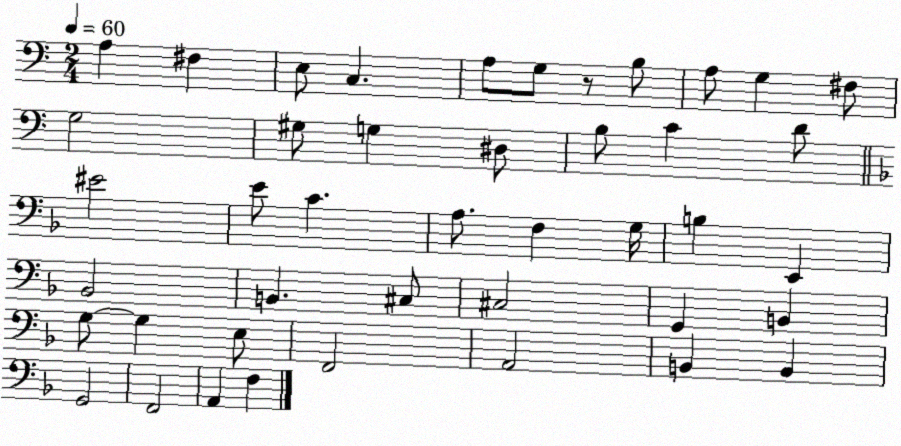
X:1
T:
M:2/4
L:1/8
Q:1/4=60
K:C clef=bass
A,2 ^F,2 | E, C,3 | A, G, z B, | A, G,2 ^F, |
G,4 | ^G, =G,2 ^D, | B, C2 D ||
K:F clef=bass
^E4 | E C3 | A,3/2 F,2 G,/2 | =B,2 E,,2 |
B,,4 | =B,,3 ^C, | ^C,4 | G,,2 =B,,2 |
G,- G,2 E, | F,,4 | A,,4 | =B,,2 =B,,2 |
G,,4 | F,,4 | A,,2 F,2 |]